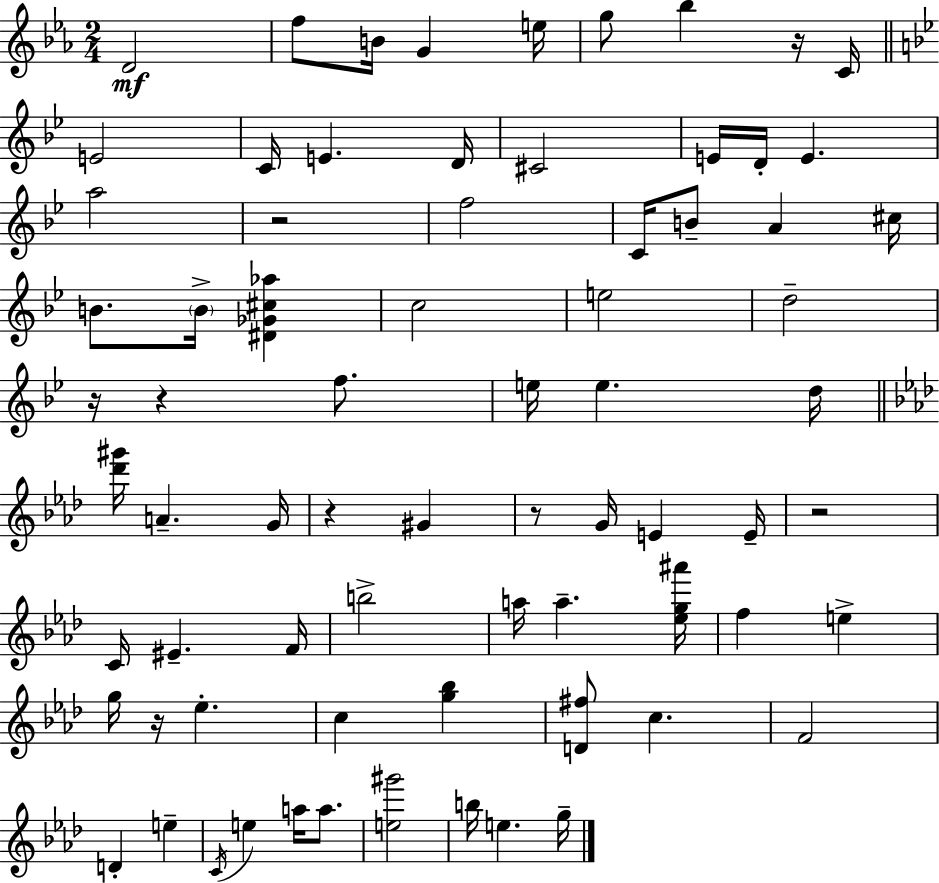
X:1
T:
M:2/4
L:1/8
K:Eb
!mf!D4 | f =B/2 G2 =e/2 | g b2 z/2 C/2 ||
K:Bb
=E4 | C/2 =E3 D/2 | ^C4 | =E/2 .D/2 =E3 |
a4 | z4 | f4 | C/2 !tenuto!=B A2 ^c/2 |
=B3/2 !accent!=B/2 [^D_G^c_a]2 | c4 | =e4 | !tenuto!d4 |
z/2 z2 f3/2 | =e/2 =e3 d/2 ||
K:Ab
[d'^g']/2 !tenuto!=A3 =G/2 | z2 ^G2 | z G/2 =E2 !tenuto!=E/2 | z4 |
C/2 !tenuto!^E3 F/2 | !accent!=b4 | =a/2 !tenuto!=a3 [eg^a']/2 | f2 !accent!=e2 |
g/2 z/2 .e3 | c2 [gb]2 | [=D^f] c3 | F4 |
.=D2 !tenuto!=e2 | {/C/2} =e2 =a/2 =a3/2 | [=e^g']4 | =b/2 =e3 !tenuto!g/2 |]